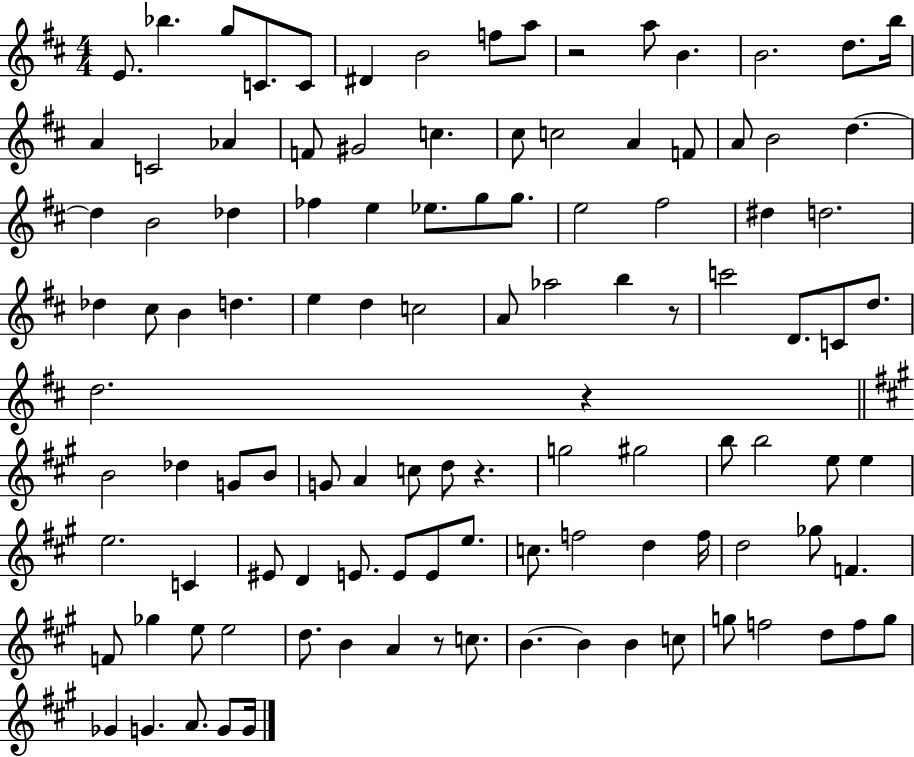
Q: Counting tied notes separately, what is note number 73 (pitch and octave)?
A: E4